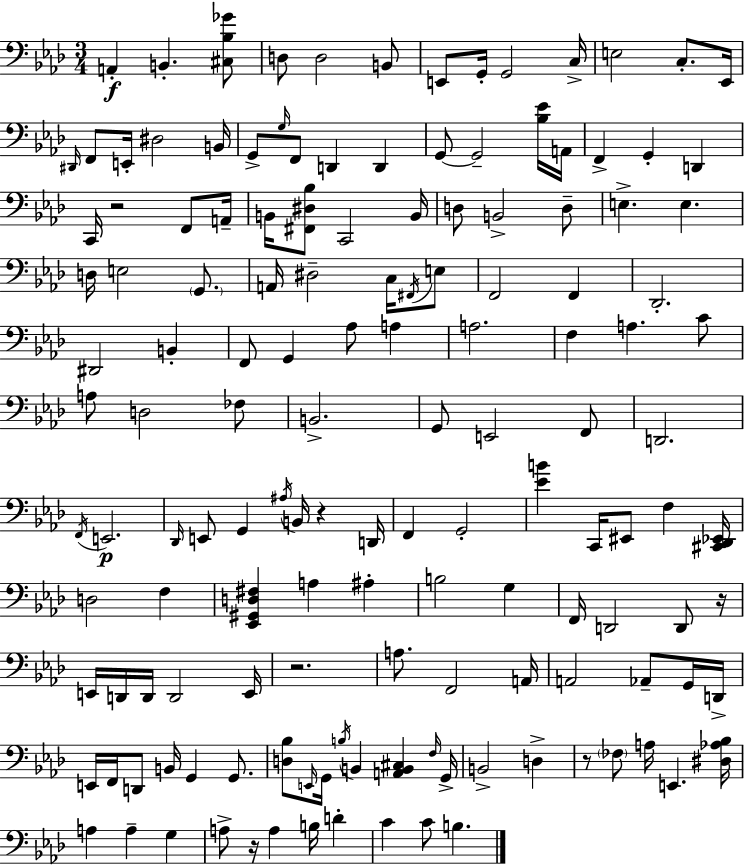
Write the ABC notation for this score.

X:1
T:
M:3/4
L:1/8
K:Fm clef=bass
!f!.=A,,2 .=B,,3 [^C,_B,_G] | =D, =D,4 =B,, | =E,, .G,,/2 G,,4 !accent!C,/2 | =E,4 .C,3/2 _E,,/2 |
{^D,,/2} F,, .=E,,/2 ^D,4 =B,,/2 | !accent!G,, {G,/2} F,, =D,,2 =D,,2 | G,,- !tenuto!G,,4 [B,E]/2 =A,,/2 | !accent!F,,2 .G,,2 =D,,2 |
C,,/2 z4 F,, !tenuto!=A,,/2 | =B,,/2 [^F,,^D,_B,] C,,4 =B,,/2 | =D, !accent!=B,,4 !tenuto!=D, | !accent!=E,3 =E,3 |
=D,/2 =E,4 G,,3/2 | =A,,/2 !tenuto!^D,4 C,/2 {/^F,,/2} =E, | F,,4 F,,2 | .D,,6 |
^D,,4 .=B,,2 | F,, G,,2 A, =A,2 | =A,6 | F,2 =A,3 C |
=A, =D,4 _F, | !accent!=B,,6 | G,, =E,,4 F,, | =D,,6 |
{/F,,/2} !p!=E,,6 | {D,,/2} =E,, G,,2 {/^A,/2} =B,,/2 z2 =D,,/2 | F,,2 .G,,4 | [E=B]2 C,,/2 ^E,, F,2 [^C,,D,,_E,,]/2 |
=D,4 F,2 | [E,,^G,,=D,^F,]2 =A,2 .^A,2 | =B,4 G,2 | F,,/2 =D,,4 =D,, z/2 |
=E,,/2 =D,,/2 =D,,/2 =D,,4 =E,,/2 | z6 | =A,3/2 F,,4 =A,,/2 | =A,,4 !tenuto!_A,, G,,/2 !accent!=D,,/2 |
=E,,/2 F,,/2 =D,, =B,,/2 G,,2 G,,3/2 | [=D,B,] {=E,,/2} G,,/2 {/=B,/2} =B,,2 [=A,,=B,,^C,]2 {F,/2} !accent!G,,/2 | !accent!=B,,4 !accent!=D,2 | z _F, =A,/2 =E,,3 [^D,_A,B,]/2 |
=A,2 !tenuto!=A,2 G,2 | !accent!=A, z/2 =A,2 =B,/2 .=D2 | C2 C =B,3 |]